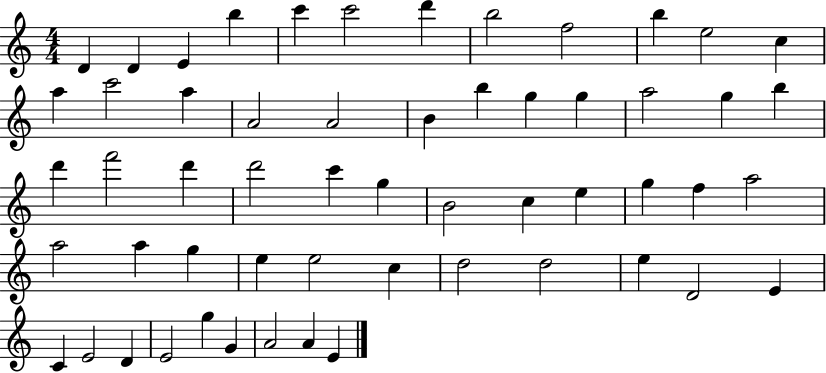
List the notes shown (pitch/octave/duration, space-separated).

D4/q D4/q E4/q B5/q C6/q C6/h D6/q B5/h F5/h B5/q E5/h C5/q A5/q C6/h A5/q A4/h A4/h B4/q B5/q G5/q G5/q A5/h G5/q B5/q D6/q F6/h D6/q D6/h C6/q G5/q B4/h C5/q E5/q G5/q F5/q A5/h A5/h A5/q G5/q E5/q E5/h C5/q D5/h D5/h E5/q D4/h E4/q C4/q E4/h D4/q E4/h G5/q G4/q A4/h A4/q E4/q